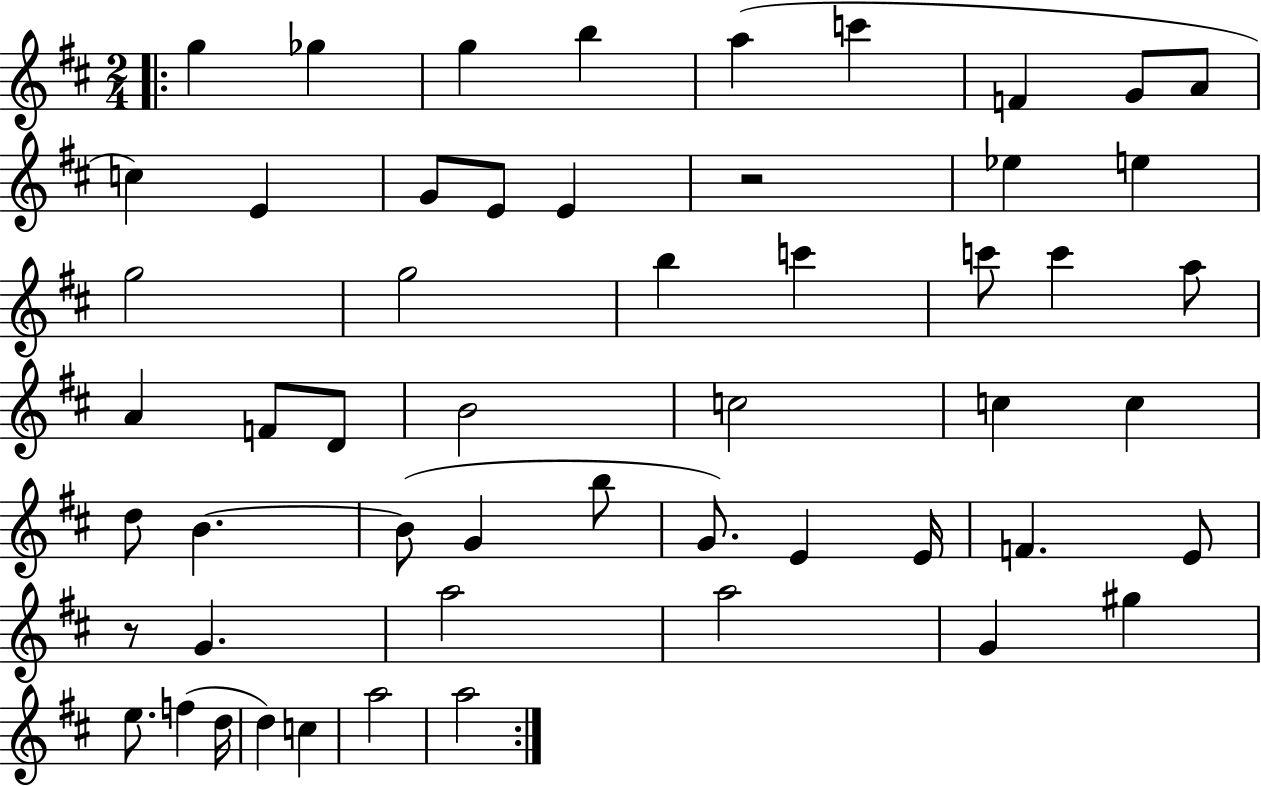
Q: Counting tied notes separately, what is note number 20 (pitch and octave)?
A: C6